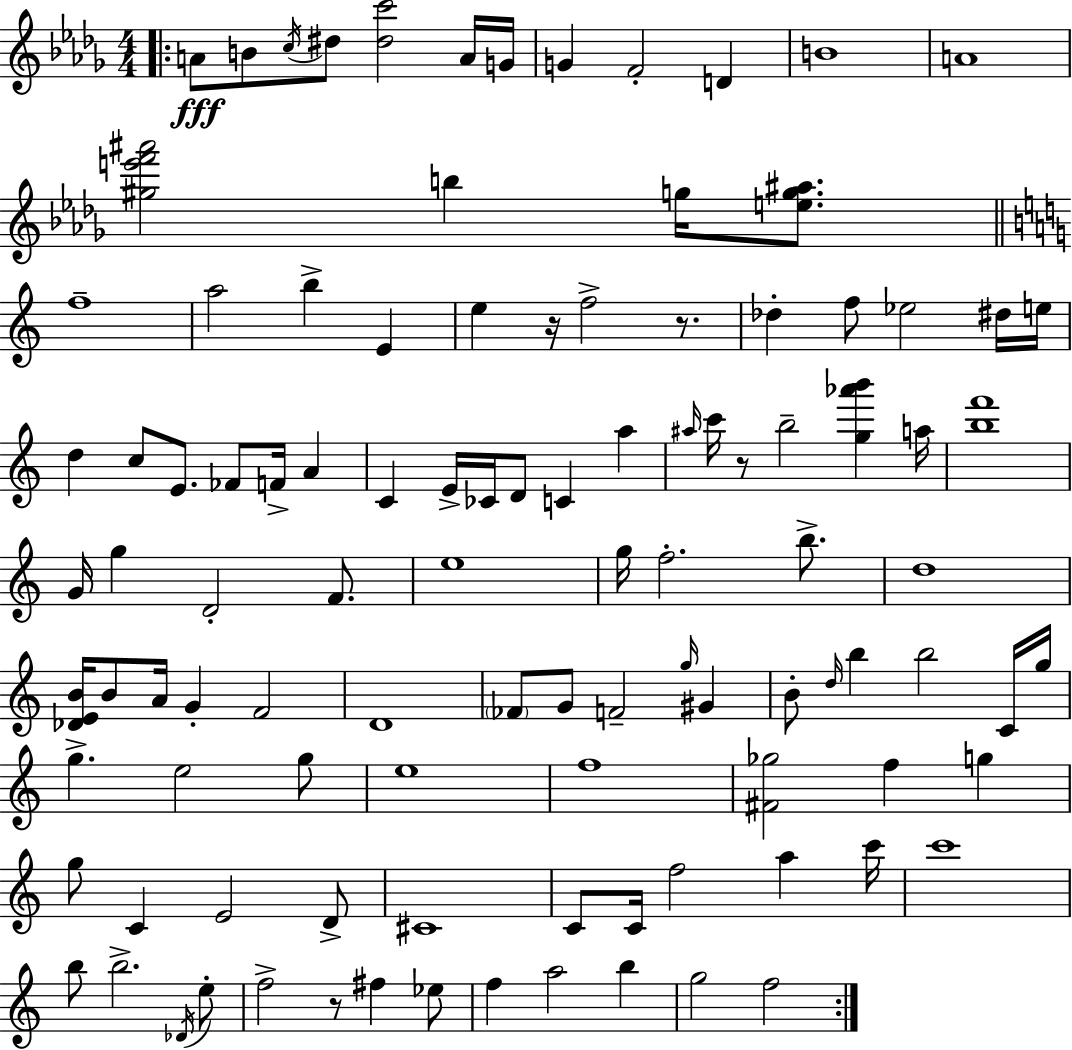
{
  \clef treble
  \numericTimeSignature
  \time 4/4
  \key bes \minor
  \repeat volta 2 { \bar ".|:" a'8\fff b'8 \acciaccatura { c''16 } dis''8 <dis'' c'''>2 a'16 g'16 | g'4 f'2-. d'4 | b'1 | a'1 | \break <gis'' e''' f''' ais'''>2 b''4 g''16 <e'' g'' ais''>8. | \bar "||" \break \key c \major f''1-- | a''2 b''4-> e'4 | e''4 r16 f''2-> r8. | des''4-. f''8 ees''2 dis''16 e''16 | \break d''4 c''8 e'8. fes'8 f'16-> a'4 | c'4 e'16-> ces'16 d'8 c'4 a''4 | \grace { ais''16 } c'''16 r8 b''2-- <g'' aes''' b'''>4 a''16 | <b'' f'''>1 | \break g'16 g''4 d'2-. f'8. | e''1 | g''16 f''2.-. b''8.-> | d''1 | \break <des' e' b'>16 b'8 a'16 g'4-. f'2 | d'1 | \parenthesize fes'8 g'8 f'2-- \grace { g''16 } gis'4 | b'8-. \grace { d''16 } b''4 b''2 c'16 g''16 | \break g''4.-> e''2 g''8 | e''1 | f''1 | <fis' ges''>2 f''4 g''4 | \break g''8 c'4 e'2 d'8-> | cis'1 | c'8 c'16 f''2 a''4 c'''16 | c'''1 | \break b''8 b''2.-> \acciaccatura { des'16 } e''8-. | f''2-> r8 fis''4 ees''8 | f''4 a''2 b''4 | g''2 f''2 | \break }
}